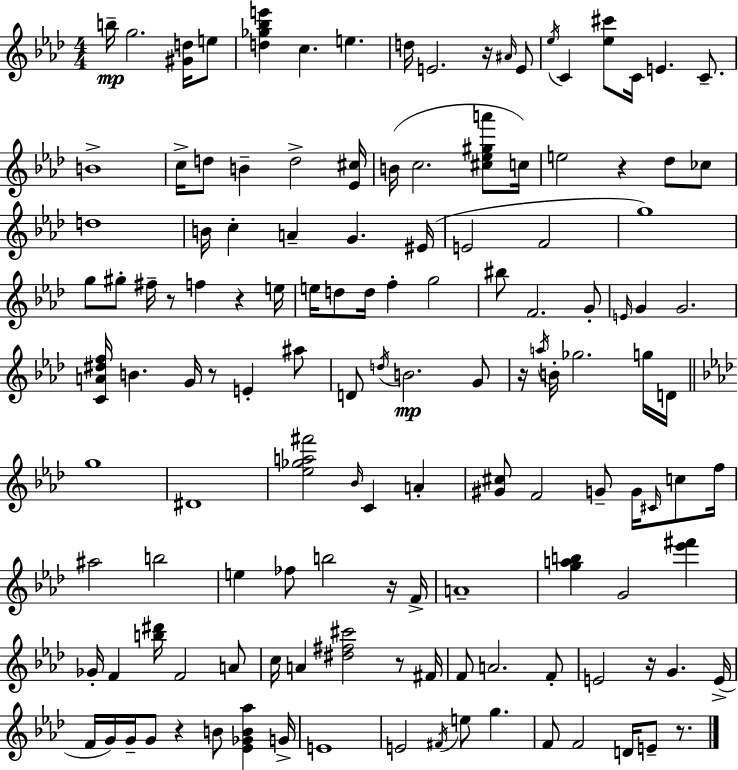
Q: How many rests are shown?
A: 11